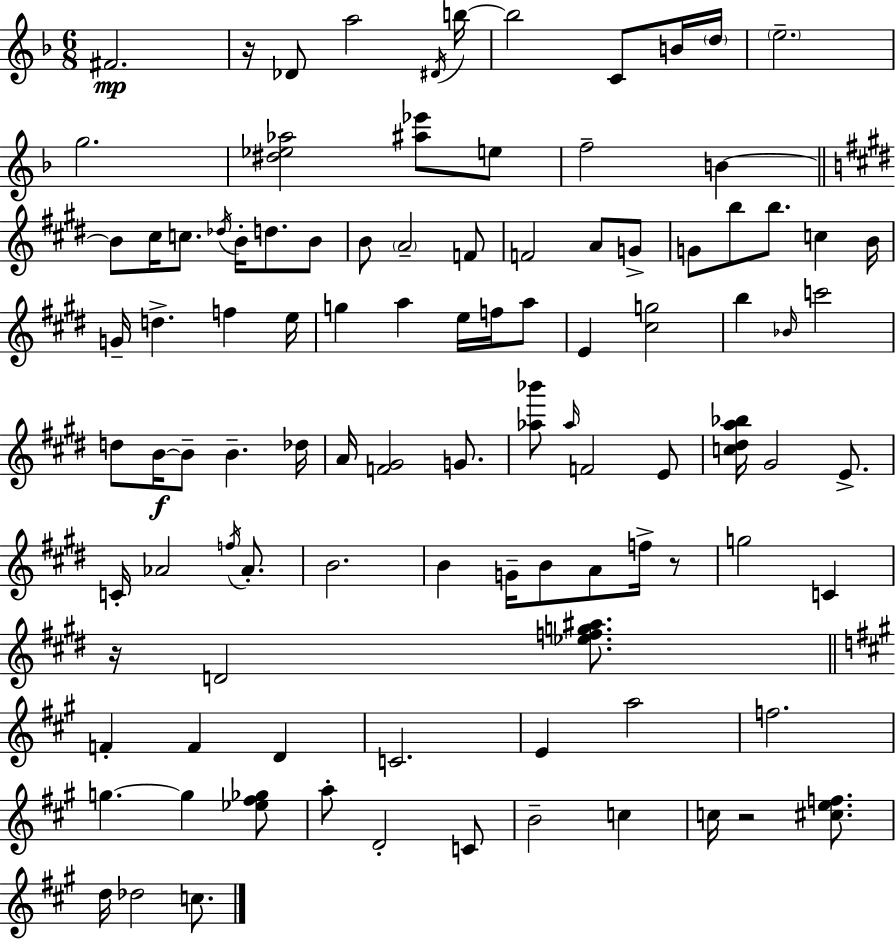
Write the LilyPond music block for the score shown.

{
  \clef treble
  \numericTimeSignature
  \time 6/8
  \key f \major
  fis'2.\mp | r16 des'8 a''2 \acciaccatura { dis'16 } b''16~ | b''2 c'8 b'16 \parenthesize d''16 | \parenthesize e''2.-- | \break g''2. | <dis'' ees'' aes''>2 <ais'' ees'''>8 e''8 | f''2-- b'4~ | \bar "||" \break \key e \major b'8 cis''16 c''8. \acciaccatura { des''16 } b'16-. d''8. b'8 | b'8 \parenthesize a'2-- f'8 | f'2 a'8 g'8-> | g'8 b''8 b''8. c''4 b'16 | \break g'16-- d''4.-> f''4 e''16 | g''4 a''4 e''16 f''16 a''8 | e'4 <cis'' g''>2 | b''4 \grace { bes'16 } c'''2 | \break d''8 b'16~\f b'8-- b'4.-- des''16 | a'16 <f' gis'>2 g'8. | <aes'' bes'''>8 \grace { aes''16 } f'2 e'8 | <c'' dis'' a'' bes''>16 gis'2 e'8.-> | \break c'16-. aes'2 \acciaccatura { f''16 } aes'8.-. | b'2. | b'4 g'16-- b'8 a'8 f''16-> r8 | g''2 c'4 | \break r16 d'2 <ees'' f'' g'' ais''>8. | \bar "||" \break \key a \major f'4-. f'4 d'4 | c'2. | e'4 a''2 | f''2. | \break g''4.~ g''4 <ees'' fis'' ges''>8 | a''8-. d'2-. c'8 | b'2-- c''4 | c''16 r2 <cis'' e'' f''>8. | \break d''16 des''2 c''8. | \bar "|."
}